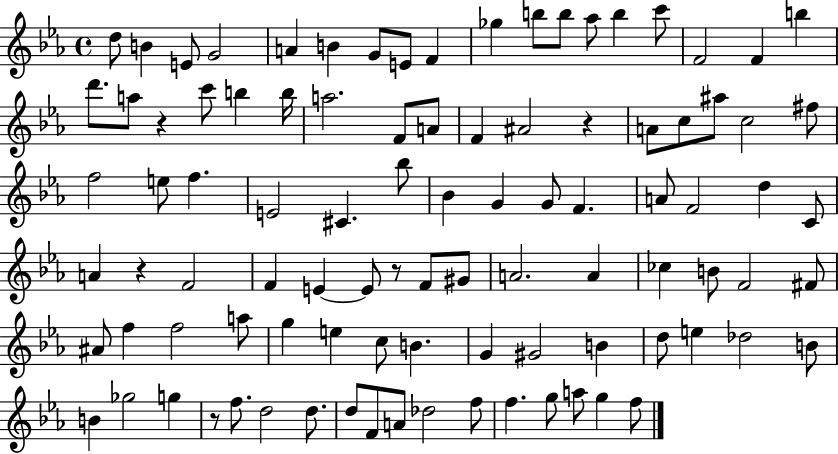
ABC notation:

X:1
T:
M:C
L:1/8
K:Eb
d =B2 =E G4 | =A2 =B2 G =E F2 | _g2 =b =b a =b2 c' | F4 F2 =b2 |
d'3/2 =a z2 c' =b2 =b/2 | =a6 F =A | F2 ^A4 z2 | =A c ^a c4 ^f |
f4 =e f3 | =E4 ^C3 b | B2 G2 G F3 | =A F4 d2 C |
=A2 z2 F4 | F2 =E2- =E z F ^G | =A6 =A2 | _c2 =B F4 ^F |
^A f2 f4 =a | g2 =e2 c =B3 | G2 ^G4 =B2 | d =e2 _d4 =B |
=B2 _g4 =g2 | z f3/2 d4 d3/2 | d F =A _d4 f | f3 g =a g2 f |]